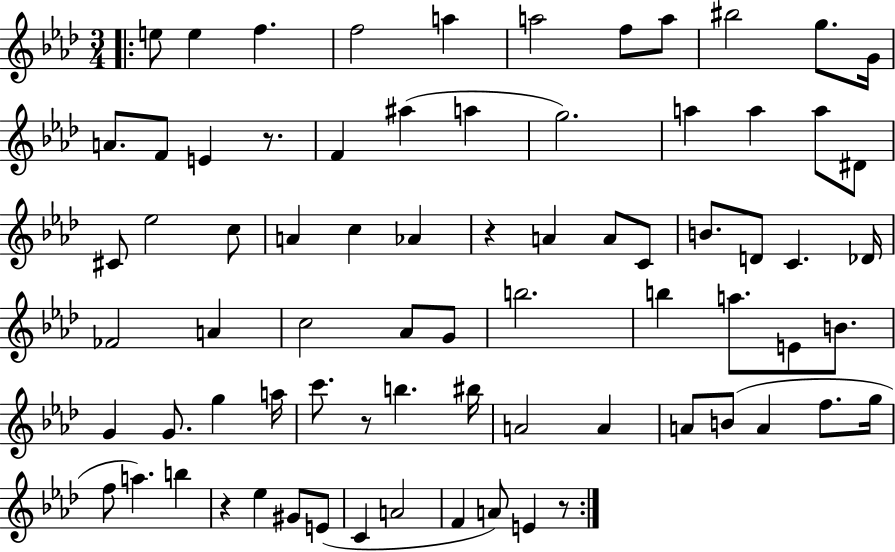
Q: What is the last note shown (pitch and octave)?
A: E4